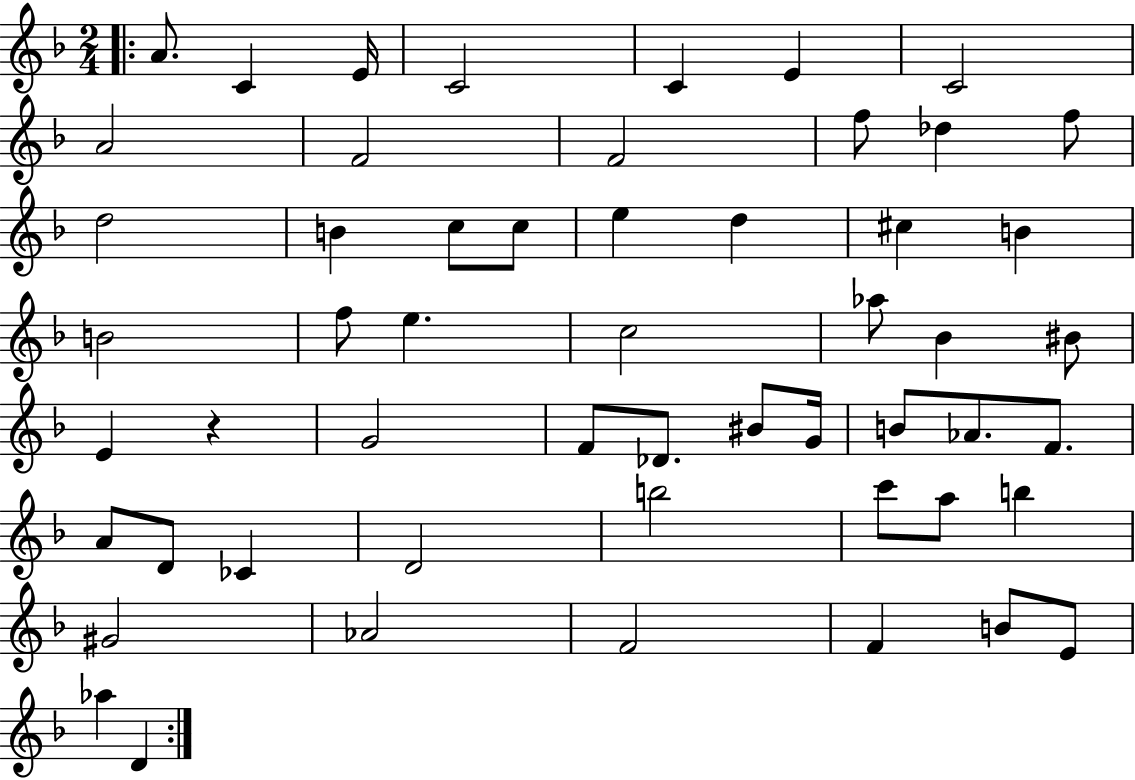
A4/e. C4/q E4/s C4/h C4/q E4/q C4/h A4/h F4/h F4/h F5/e Db5/q F5/e D5/h B4/q C5/e C5/e E5/q D5/q C#5/q B4/q B4/h F5/e E5/q. C5/h Ab5/e Bb4/q B#4/e E4/q R/q G4/h F4/e Db4/e. B#4/e G4/s B4/e Ab4/e. F4/e. A4/e D4/e Cb4/q D4/h B5/h C6/e A5/e B5/q G#4/h Ab4/h F4/h F4/q B4/e E4/e Ab5/q D4/q